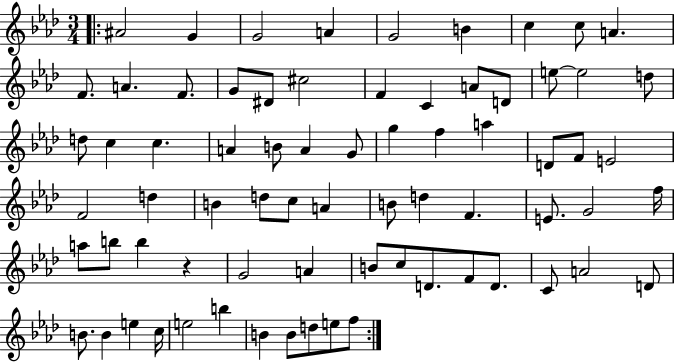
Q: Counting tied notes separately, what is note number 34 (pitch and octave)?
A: F4